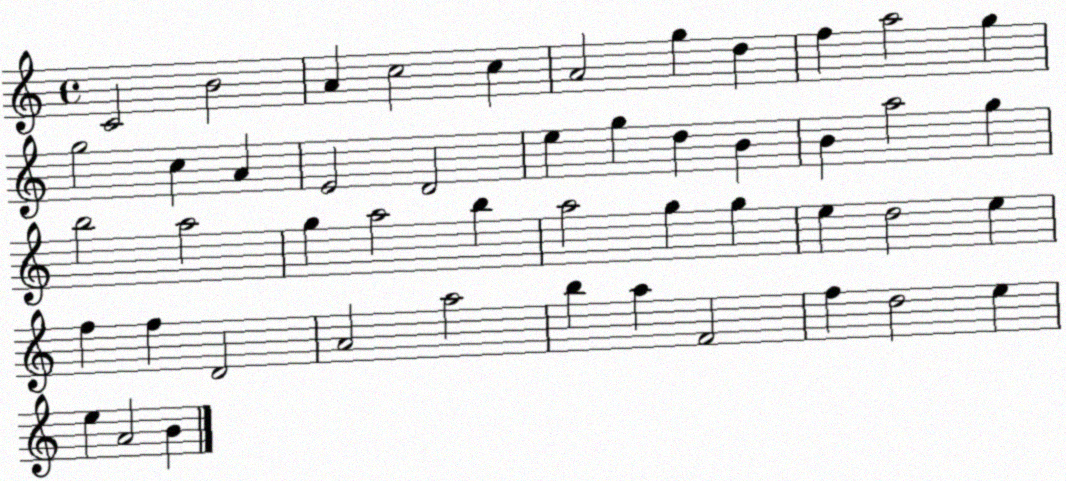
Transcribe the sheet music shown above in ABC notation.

X:1
T:
M:C
L:1/8
K:C
C4 B4 | A2 c4 c2 | A4 g2 d2 | f2 a4 g2 |
g4 c2 A2 | E4 D4 | e2 g2 d2 B2 | B2 a4 g2 |
b4 a4 | g2 a4 b2 | a4 g2 g2 | e2 d4 e2 |
f2 f2 D4 | A4 a4 | b2 a2 F4 | f2 d4 e2 |
e2 A4 B2 |]